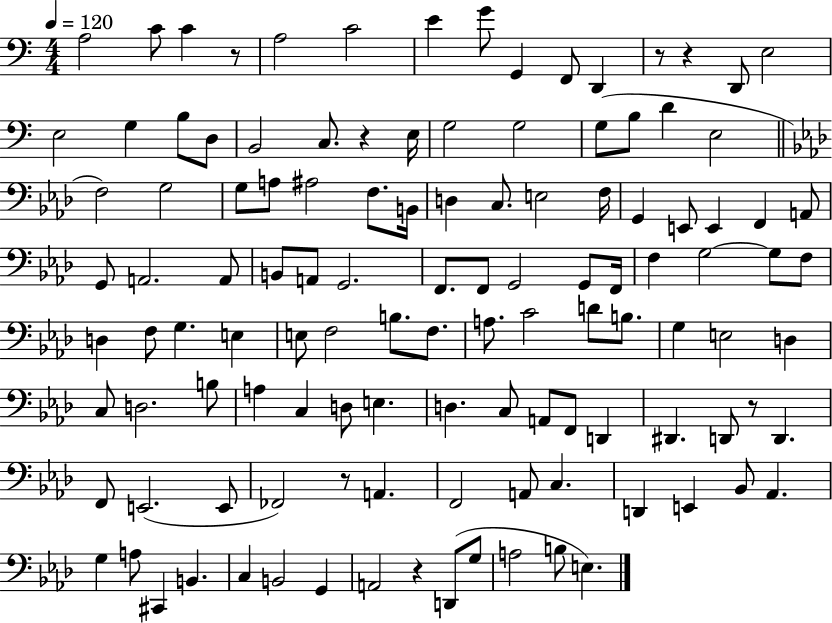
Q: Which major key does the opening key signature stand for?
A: C major